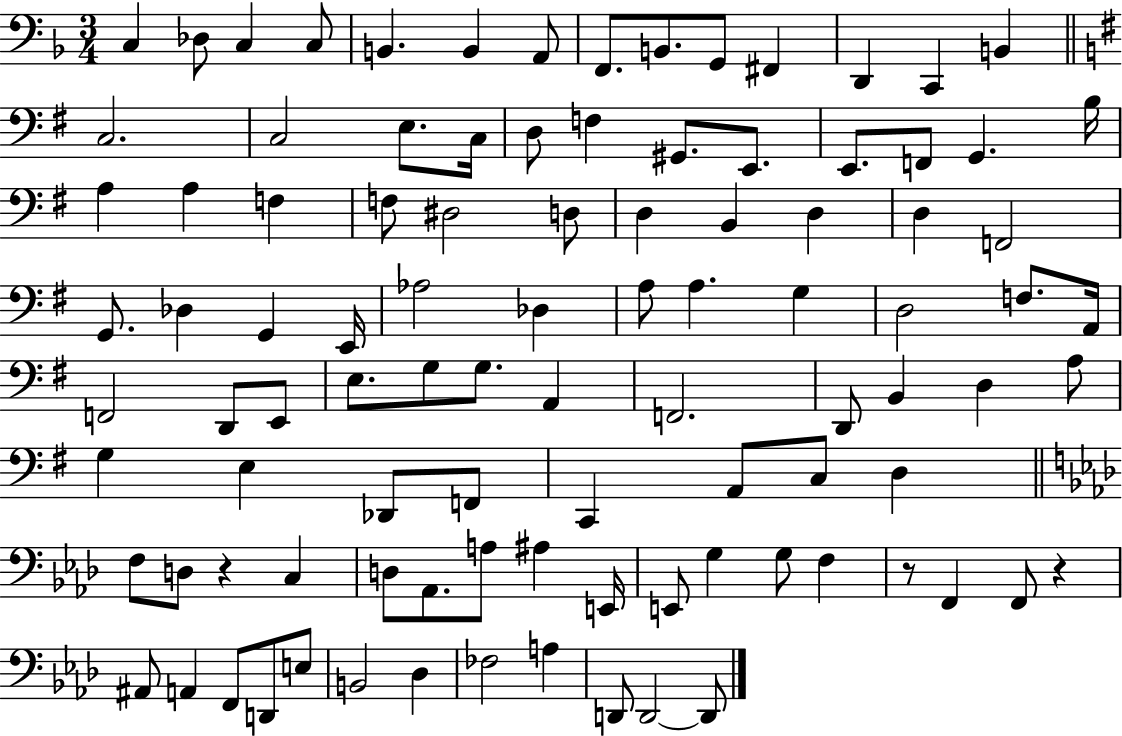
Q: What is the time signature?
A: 3/4